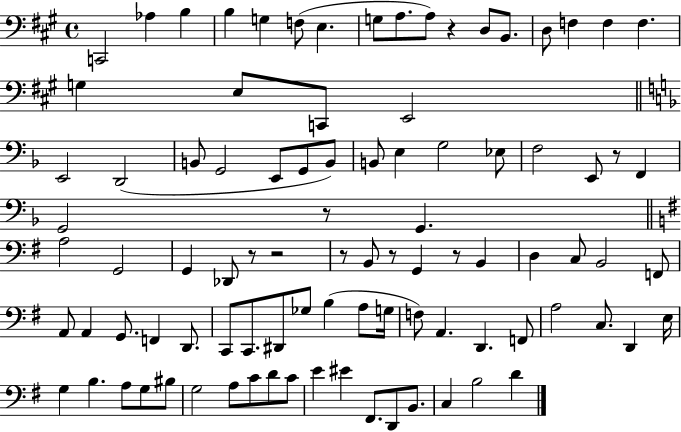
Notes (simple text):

C2/h Ab3/q B3/q B3/q G3/q F3/e E3/q. G3/e A3/e. A3/e R/q D3/e B2/e. D3/e F3/q F3/q F3/q. G3/q E3/e C2/e E2/h E2/h D2/h B2/e G2/h E2/e G2/e B2/e B2/e E3/q G3/h Eb3/e F3/h E2/e R/e F2/q G2/h R/e G2/q. A3/h G2/h G2/q Db2/e R/e R/h R/e B2/e R/e G2/q R/e B2/q D3/q C3/e B2/h F2/e A2/e A2/q G2/e. F2/q D2/e. C2/e C2/e. D#2/e Gb3/e B3/q A3/e G3/s F3/e A2/q. D2/q. F2/e A3/h C3/e. D2/q E3/s G3/q B3/q. A3/e G3/e B#3/e G3/h A3/e C4/e D4/e C4/e E4/q E#4/q F#2/e. D2/e B2/e. C3/q B3/h D4/q